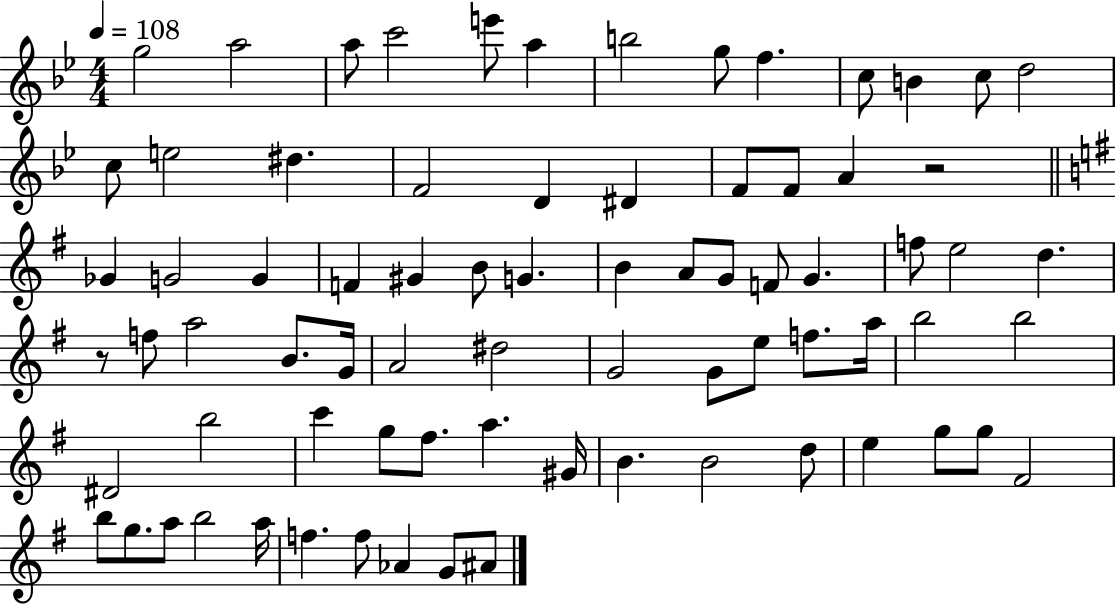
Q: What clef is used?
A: treble